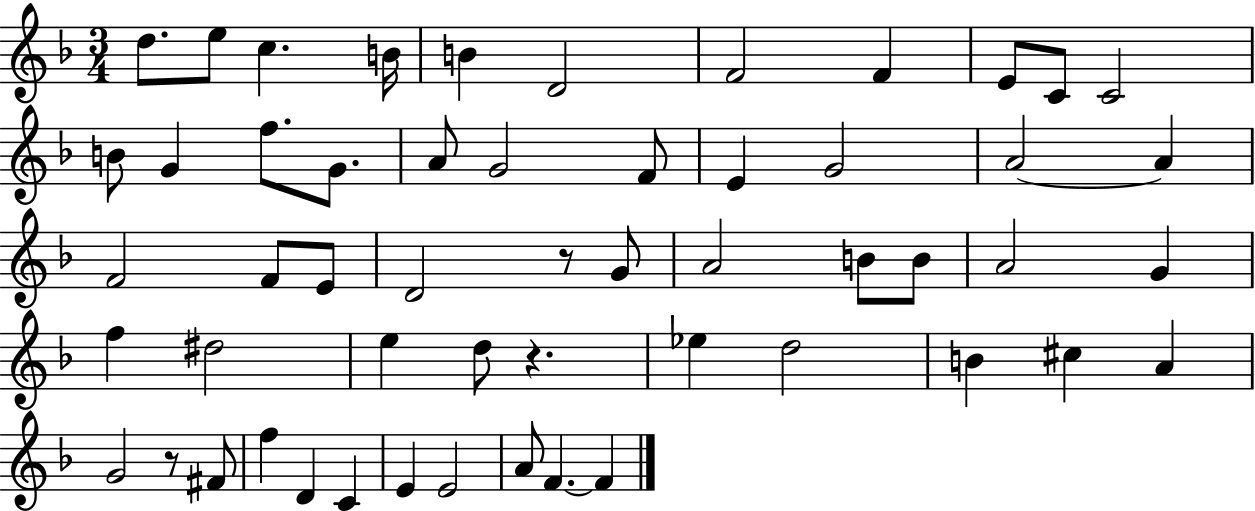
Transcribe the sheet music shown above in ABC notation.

X:1
T:
M:3/4
L:1/8
K:F
d3/2 e c3 =B/2 | =B2 D4 | F4 F2 | E C C4 |
=B G2 f3/2 G3/2 | A G4 F | E2 G4 | A4- A2 |
F4 F E | D4 z G | A4 =B =B | A4 G2 |
f2 ^d4 | e2 d z3 | _e2 d4 | =B2 ^c2 A2 |
G4 z ^F | f2 D2 C2 | E2 E4 | A F3- F2 |]